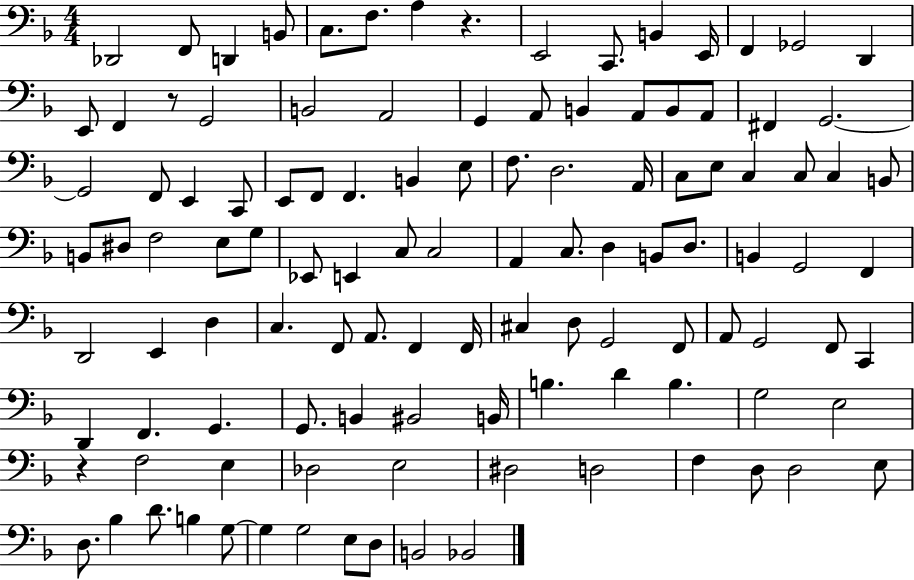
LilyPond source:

{
  \clef bass
  \numericTimeSignature
  \time 4/4
  \key f \major
  des,2 f,8 d,4 b,8 | c8. f8. a4 r4. | e,2 c,8. b,4 e,16 | f,4 ges,2 d,4 | \break e,8 f,4 r8 g,2 | b,2 a,2 | g,4 a,8 b,4 a,8 b,8 a,8 | fis,4 g,2.~ | \break g,2 f,8 e,4 c,8 | e,8 f,8 f,4. b,4 e8 | f8. d2. a,16 | c8 e8 c4 c8 c4 b,8 | \break b,8 dis8 f2 e8 g8 | ees,8 e,4 c8 c2 | a,4 c8. d4 b,8 d8. | b,4 g,2 f,4 | \break d,2 e,4 d4 | c4. f,8 a,8. f,4 f,16 | cis4 d8 g,2 f,8 | a,8 g,2 f,8 c,4 | \break d,4 f,4. g,4. | g,8. b,4 bis,2 b,16 | b4. d'4 b4. | g2 e2 | \break r4 f2 e4 | des2 e2 | dis2 d2 | f4 d8 d2 e8 | \break d8. bes4 d'8. b4 g8~ | g4 g2 e8 d8 | b,2 bes,2 | \bar "|."
}